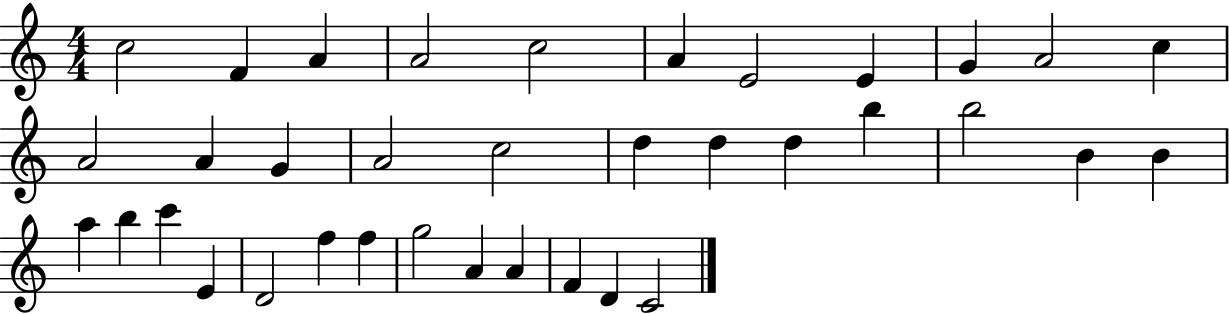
{
  \clef treble
  \numericTimeSignature
  \time 4/4
  \key c \major
  c''2 f'4 a'4 | a'2 c''2 | a'4 e'2 e'4 | g'4 a'2 c''4 | \break a'2 a'4 g'4 | a'2 c''2 | d''4 d''4 d''4 b''4 | b''2 b'4 b'4 | \break a''4 b''4 c'''4 e'4 | d'2 f''4 f''4 | g''2 a'4 a'4 | f'4 d'4 c'2 | \break \bar "|."
}